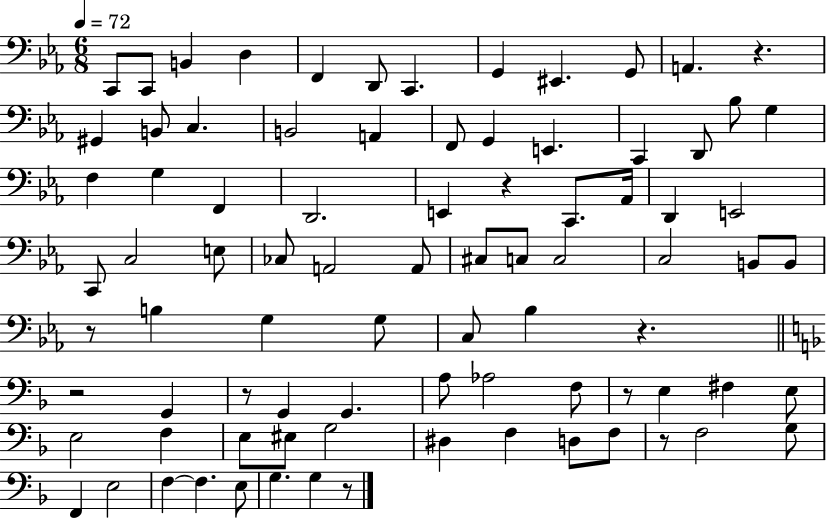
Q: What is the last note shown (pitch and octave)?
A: G3